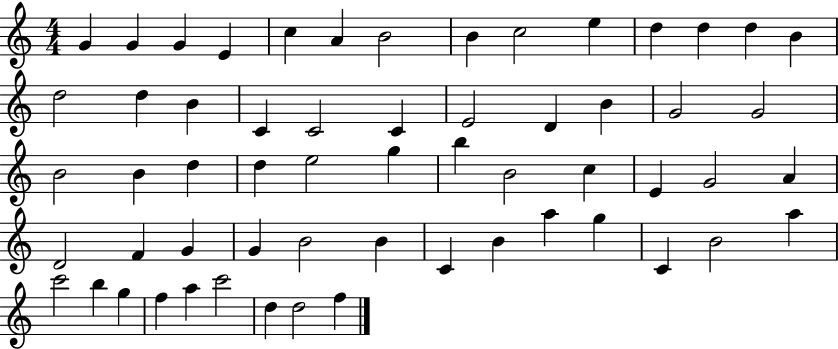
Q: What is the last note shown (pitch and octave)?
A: F5